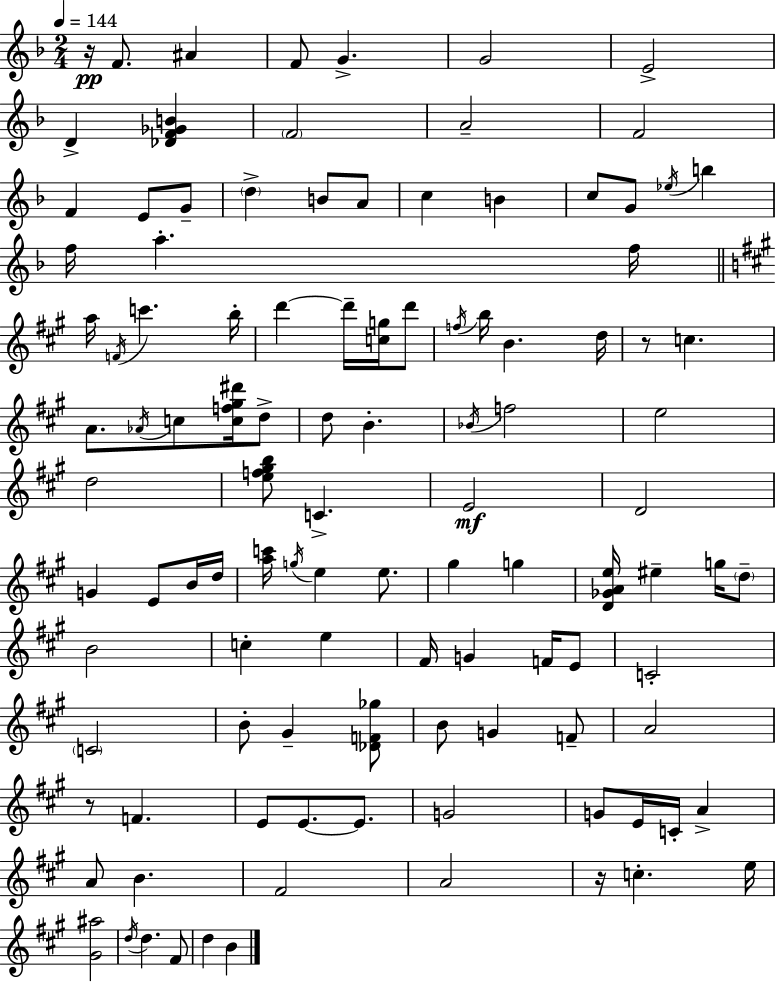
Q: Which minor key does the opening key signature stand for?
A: D minor